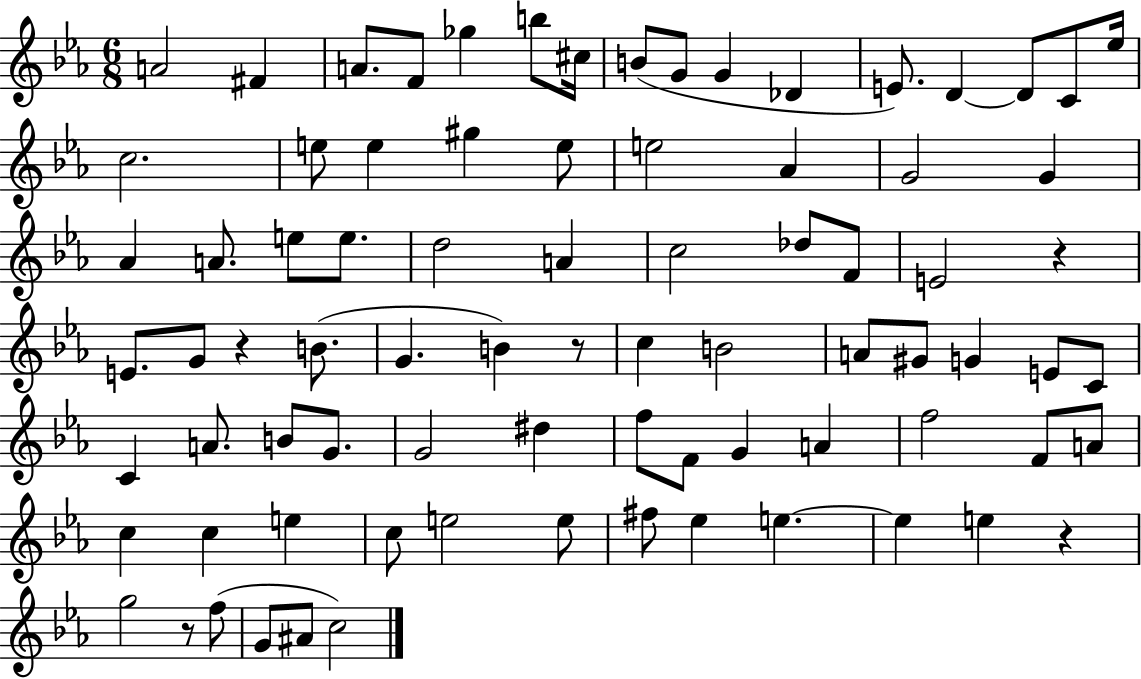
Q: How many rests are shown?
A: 5